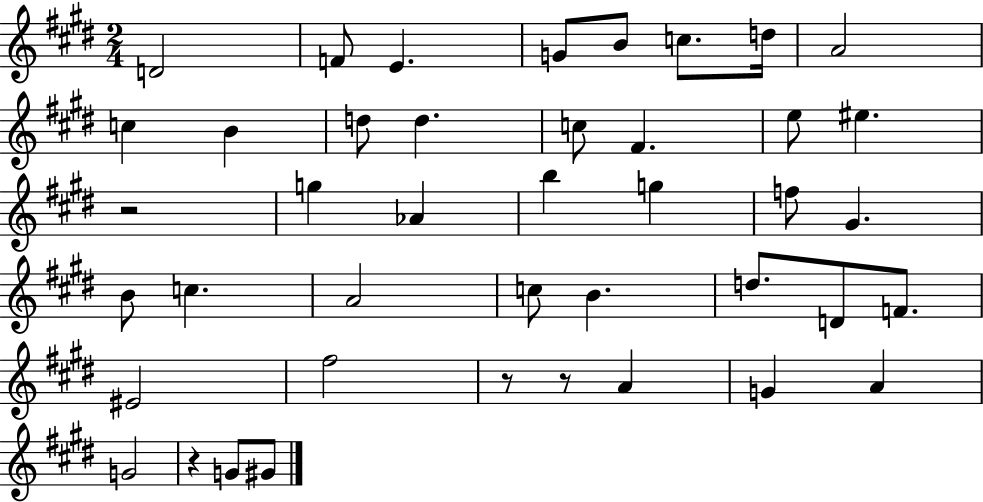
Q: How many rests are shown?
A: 4